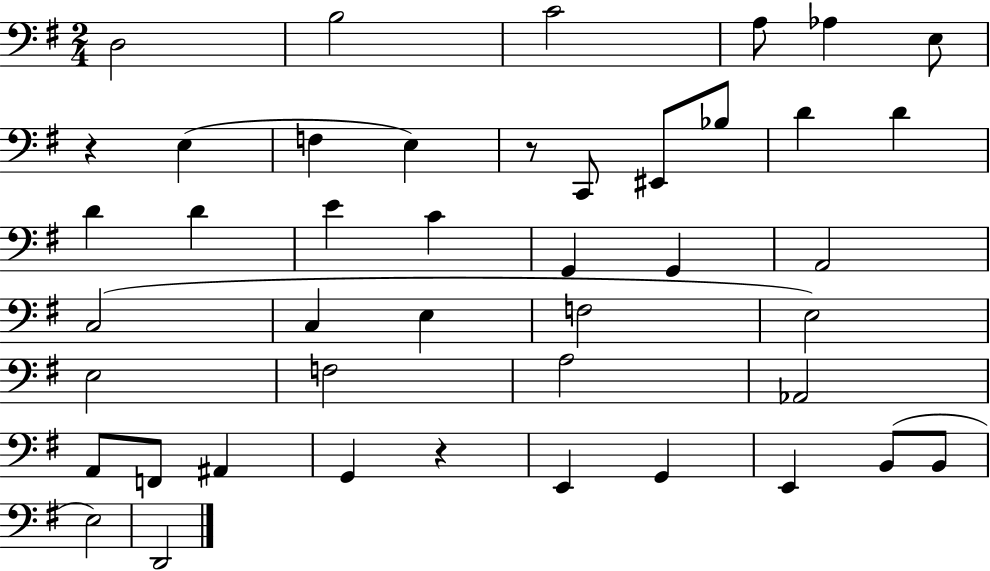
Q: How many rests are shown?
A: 3